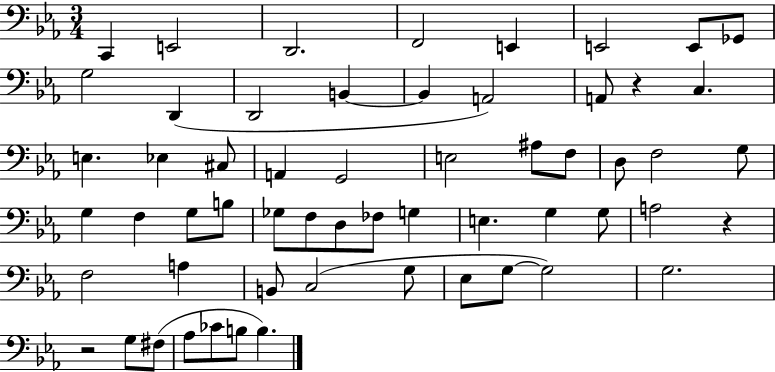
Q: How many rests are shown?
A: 3